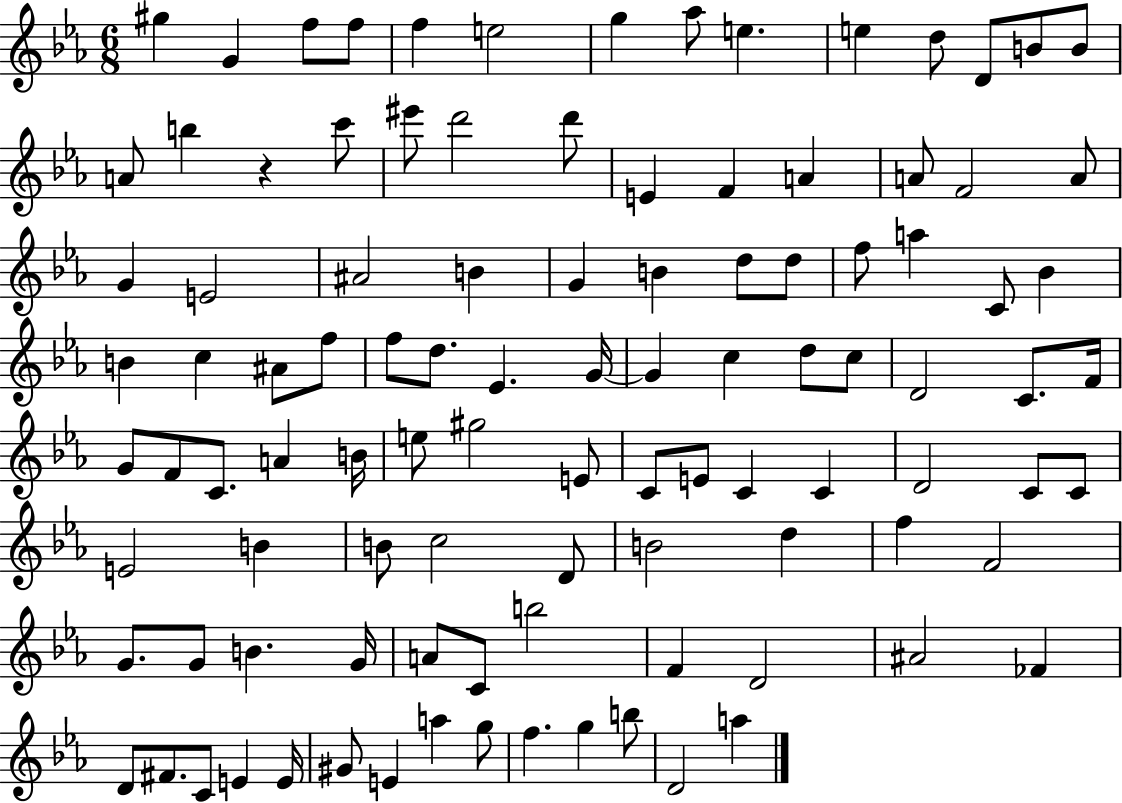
X:1
T:
M:6/8
L:1/8
K:Eb
^g2 =G2 f f | f2 =e4 | g2 a =e3 | =e2 d D =B =B |
=A =b2 z2 c' | ^e' d'4 d' | =E2 F2 =A2 | =A F4 =A |
G2 =E4 | ^A4 =B2 | G2 =B2 d d | f =a2 C B2 |
=B2 c2 ^A f | f d3/2 E3 G/2- | G2 c2 d c | D4 C3/2 F/2 |
G F C3/2 =A2 =B/2 | =e ^g4 =E | C =E C2 C2 | D4 C C |
=E4 =B2 | =B c4 D | =B4 d2 | f2 F4 |
G3/2 G =B3 G/2 | =A C =b4 | F2 D4 | ^A4 _F2 |
D ^F3/2 C =E2 =E/2 | ^G =E2 =a2 =g | f3 g2 =b | D4 =a2 |]